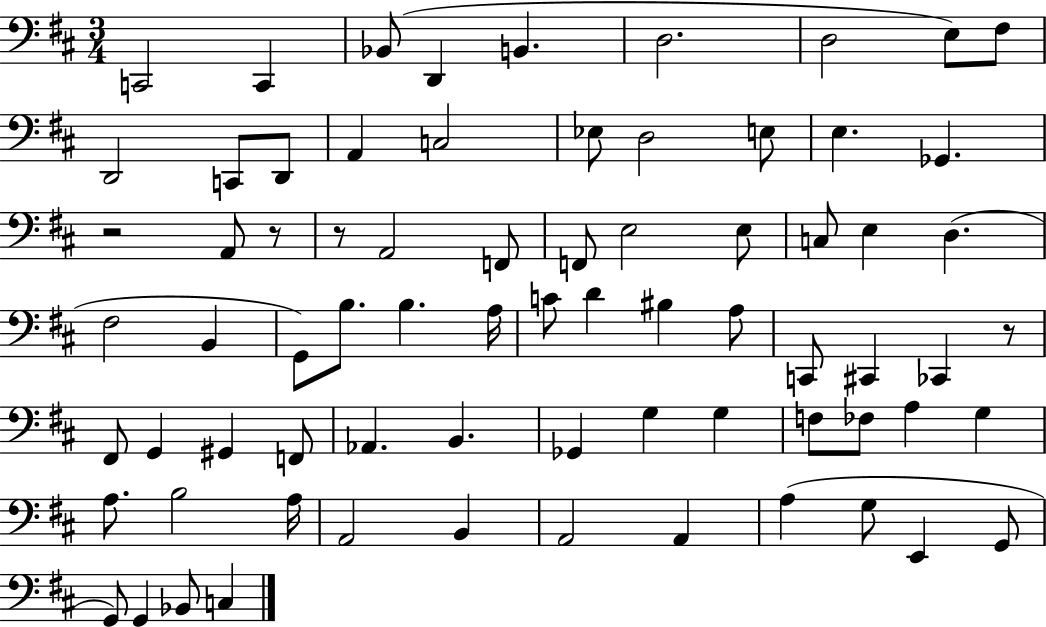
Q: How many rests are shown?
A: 4